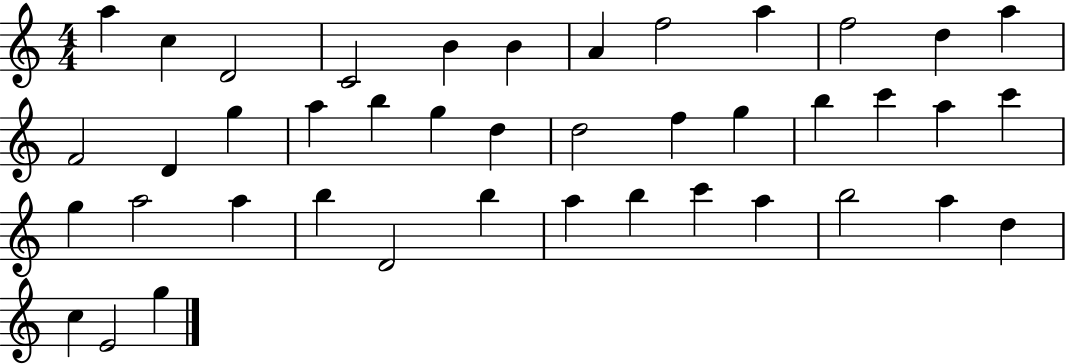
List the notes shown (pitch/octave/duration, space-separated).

A5/q C5/q D4/h C4/h B4/q B4/q A4/q F5/h A5/q F5/h D5/q A5/q F4/h D4/q G5/q A5/q B5/q G5/q D5/q D5/h F5/q G5/q B5/q C6/q A5/q C6/q G5/q A5/h A5/q B5/q D4/h B5/q A5/q B5/q C6/q A5/q B5/h A5/q D5/q C5/q E4/h G5/q